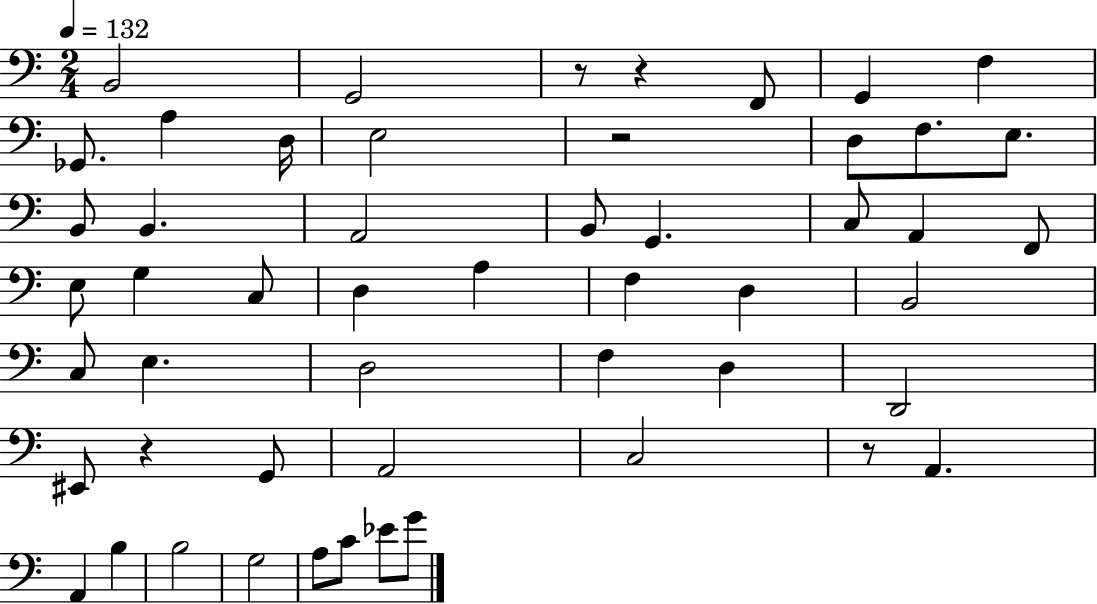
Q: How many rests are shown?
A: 5